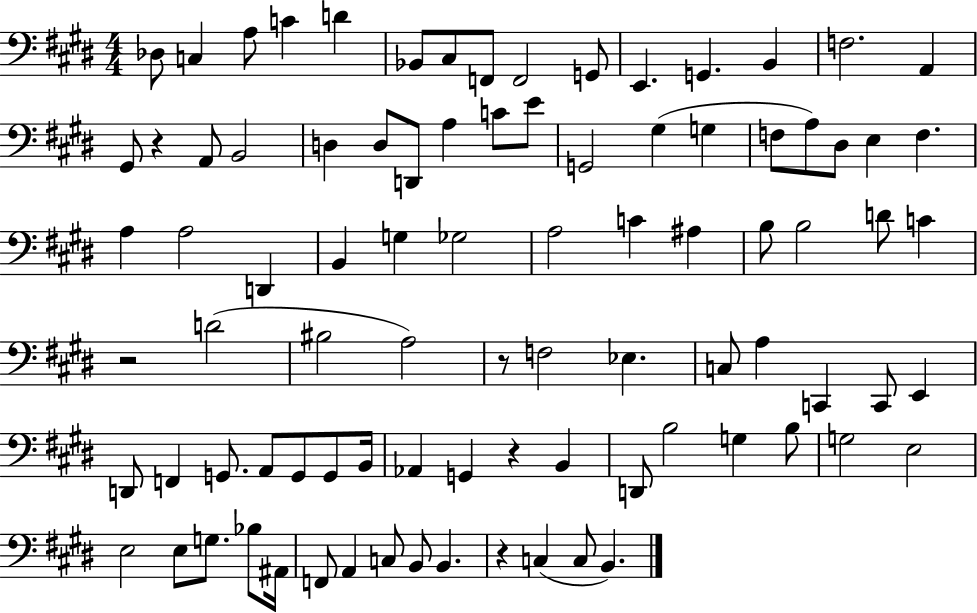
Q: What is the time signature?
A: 4/4